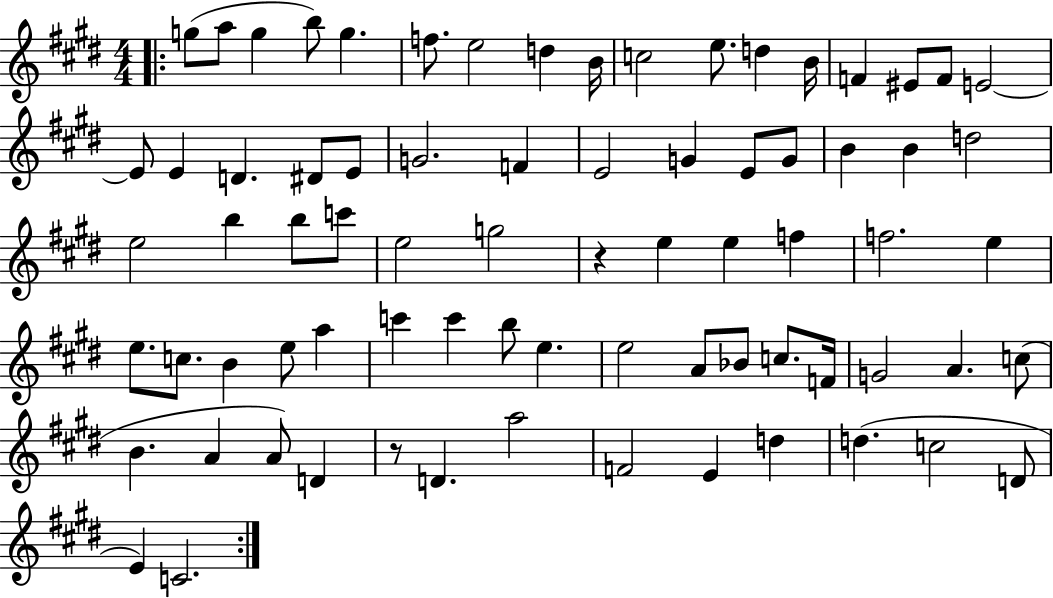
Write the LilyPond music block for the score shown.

{
  \clef treble
  \numericTimeSignature
  \time 4/4
  \key e \major
  \repeat volta 2 { \bar ".|:" g''8( a''8 g''4 b''8) g''4. | f''8. e''2 d''4 b'16 | c''2 e''8. d''4 b'16 | f'4 eis'8 f'8 e'2~ | \break e'8 e'4 d'4. dis'8 e'8 | g'2. f'4 | e'2 g'4 e'8 g'8 | b'4 b'4 d''2 | \break e''2 b''4 b''8 c'''8 | e''2 g''2 | r4 e''4 e''4 f''4 | f''2. e''4 | \break e''8. c''8. b'4 e''8 a''4 | c'''4 c'''4 b''8 e''4. | e''2 a'8 bes'8 c''8. f'16 | g'2 a'4. c''8( | \break b'4. a'4 a'8) d'4 | r8 d'4. a''2 | f'2 e'4 d''4 | d''4.( c''2 d'8 | \break e'4) c'2. | }
}